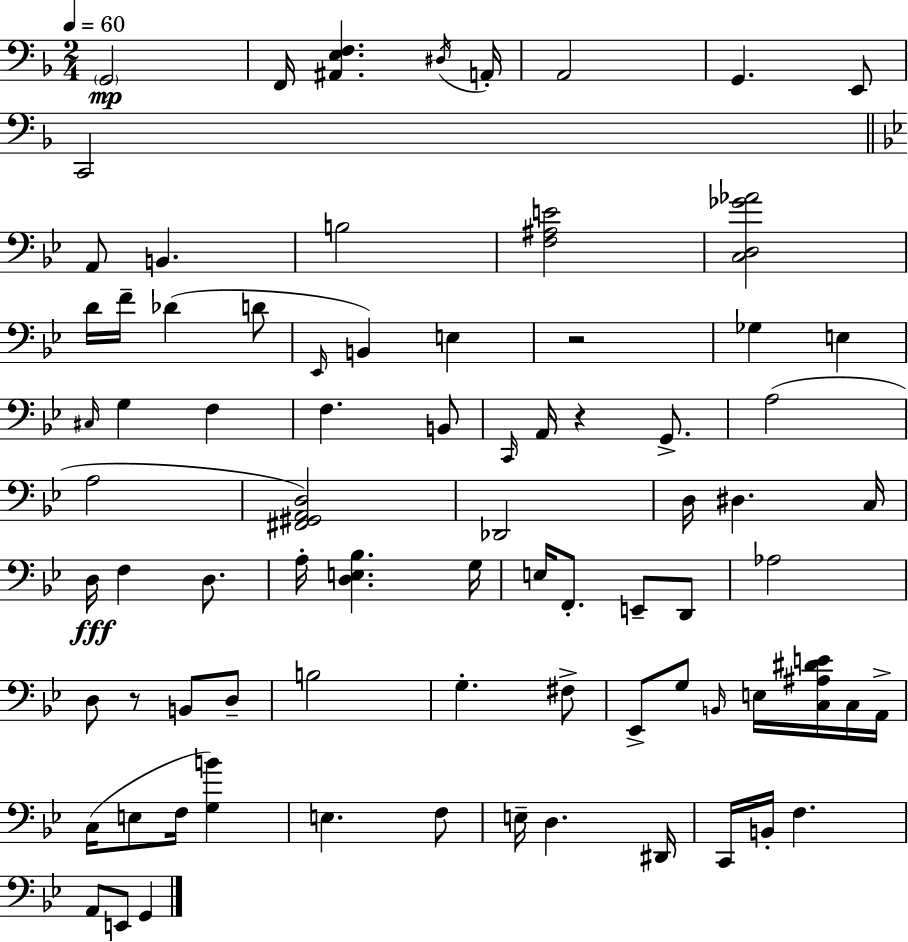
{
  \clef bass
  \numericTimeSignature
  \time 2/4
  \key f \major
  \tempo 4 = 60
  \parenthesize g,2\mp | f,16 <ais, e f>4. \acciaccatura { dis16 } a,16-. | a,2 | g,4. e,8 | \break c,2 | \bar "||" \break \key bes \major a,8 b,4. | b2 | <f ais e'>2 | <c d ges' aes'>2 | \break d'16 f'16-- des'4( d'8 | \grace { ees,16 }) b,4 e4 | r2 | ges4 e4 | \break \grace { cis16 } g4 f4 | f4. b,8 | \grace { c,16 } a,16 r4 g,8.-> | a2( | \break a2 | <fis, gis, a, d>2) | des,2 | d16 dis4. c16 | \break d16\fff f4 d8. | a16-. <d e bes>4. g16 | e16 f,8.-. e,8-- d,8 | aes2 | \break d8 r8 b,8 d8-- | b2 | g4.-. fis8-> | ees,8-> g8 \grace { b,16 } e16 <c ais dis' e'>16 c16 a,16-> | \break c16( e8 f16 <g b'>4) | e4. f8 | e16-- d4. dis,16 | c,16 b,16-. f4. | \break a,8 e,8 g,4 | \bar "|."
}